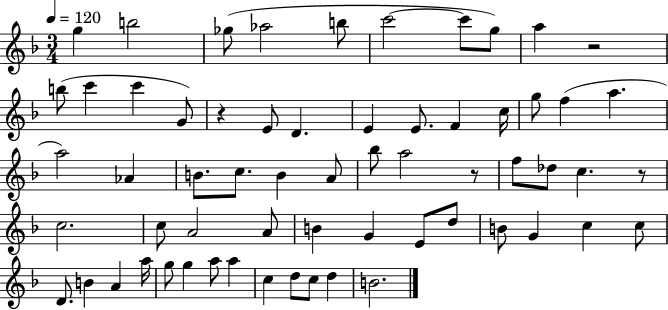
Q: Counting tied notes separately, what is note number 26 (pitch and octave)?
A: C5